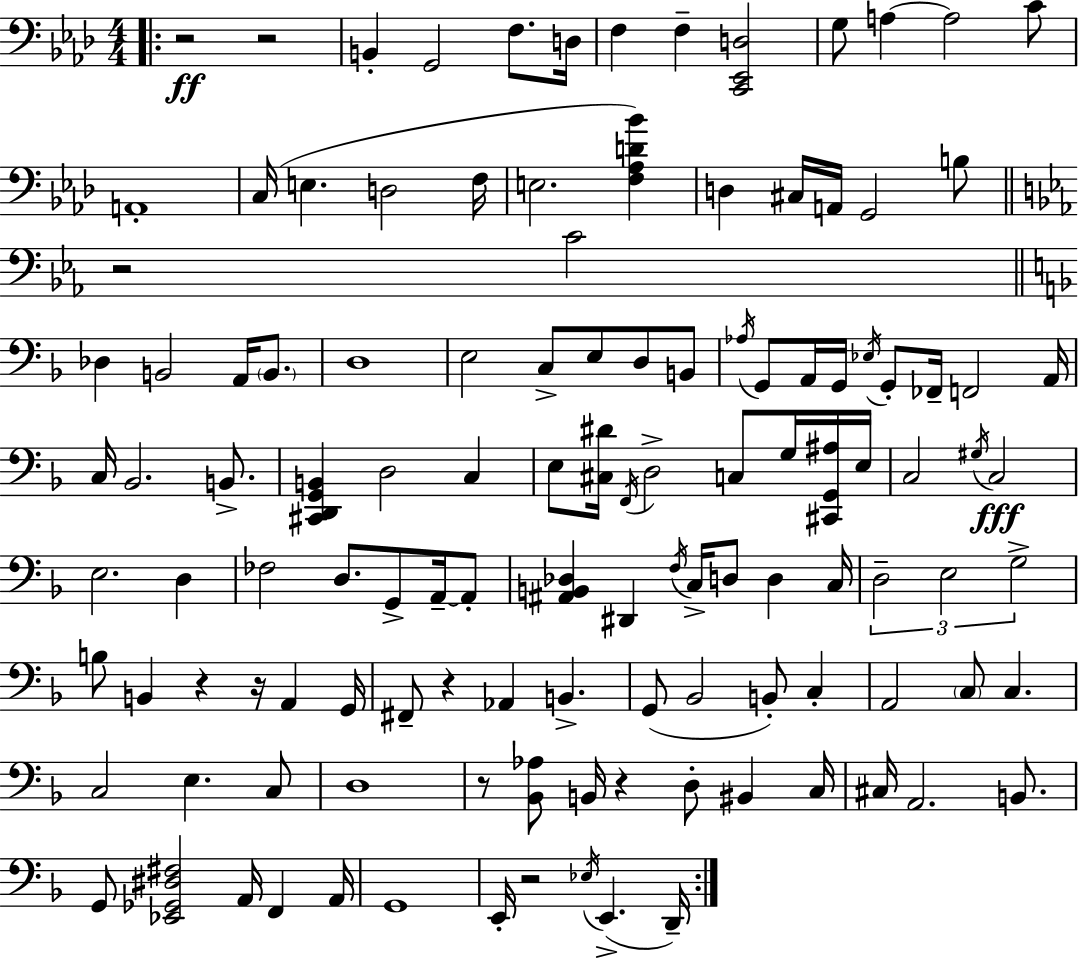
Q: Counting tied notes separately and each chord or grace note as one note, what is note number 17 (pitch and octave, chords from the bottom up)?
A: E3